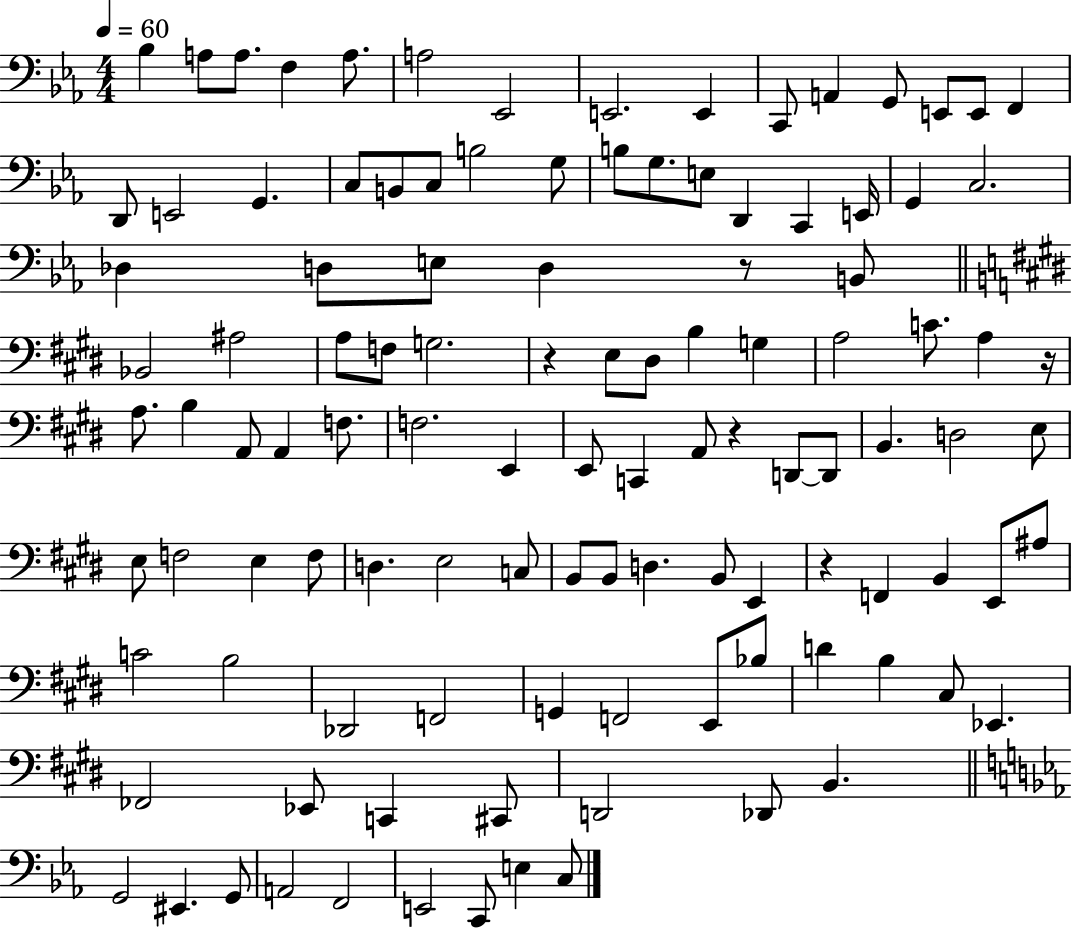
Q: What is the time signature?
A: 4/4